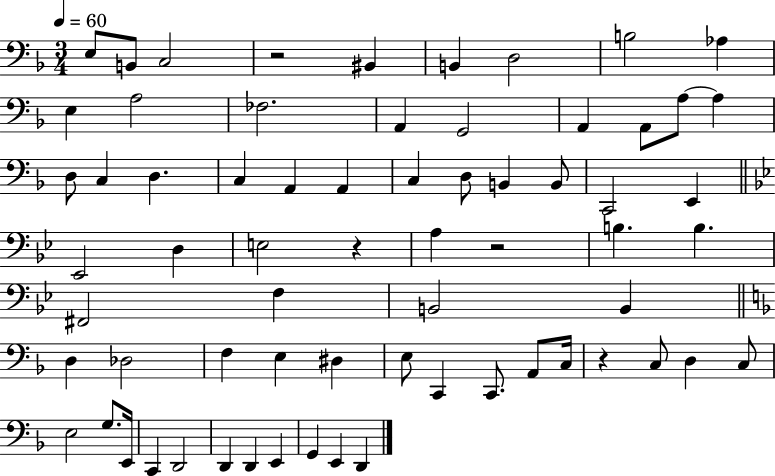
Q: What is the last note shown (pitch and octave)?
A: D2